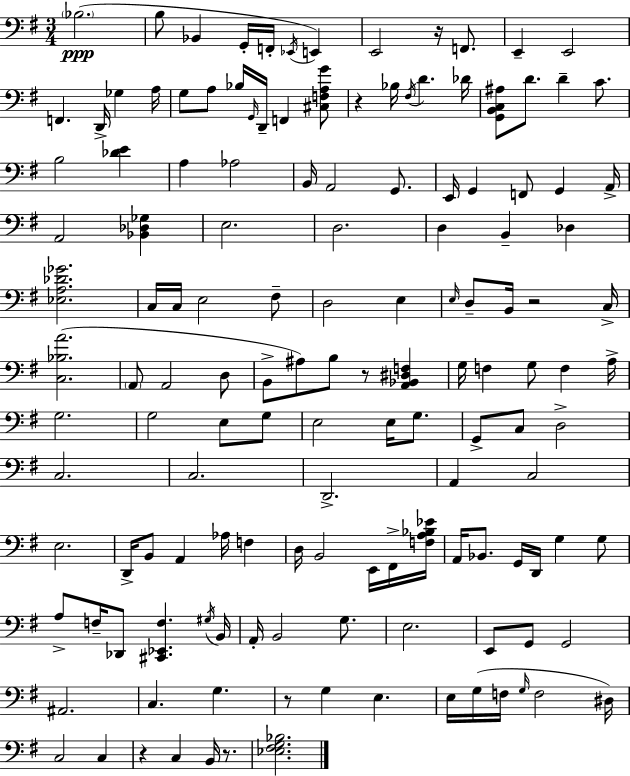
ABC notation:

X:1
T:
M:3/4
L:1/8
K:Em clef=bass
(!ppp!_B,6 | B, _B,,2 .G,,/2 .=F,,/2 {/_E,,/2} =E,,2) | E,,4 z/2 =F,,3/2 | !tenuto!E,,2 E,,4 |
=F,,3 !accent!D,,/2 _G,2 A,/2 | G, A, _B,/2 {G,,/2} !tenuto!D,,/2 =F,,2 [^C,=F,A,G] | z2 _B,/2 {/F,/2} D3 _D/2 | [G,,B,,C,^A,] D3/2 !tenuto!D2 C3/2 |
B,4 [_DE]2 | A,2 _A,4 | B,,/2 A,,4 G,,3/2 | E,,/2 G,,2 =F,, G,,2 !accent!A,,/2 |
A,,4 [_B,,_D,_G,]2 | E,6 | D,6 | D,2 !tenuto!B,,2 _D,2 |
[_E,A,_D_G]6 | C,/2 C,/2 E,4 !tenuto!F, | D,4 E,2 | {E,/2} !tenuto!D, B,,/2 z4 !accent!C,/2 |
([C,_B,A]6 | A,, A,,4 D, | !accent!B,, ^A,) B, z [=A,,_B,,^D,=F,]2 | G,/2 =F,2 G, =F,2 !accent!A,/2 |
G,6 | G,4 E, G, | E,4 E,/2 G,3/2 | !accent!G,, C, !accent!D,4 |
C,6 | C,6 | !accent!D,,6 | A,,2 C,4 |
E,6 | !accent!D,,/2 B,, A,,2 _A,/2 =F,2 | D,/2 B,,4 E,,/2 !accent!F,,/2 [=F,A,_B,_E]/2 | A,,/2 _B,,3/2 G,,/2 D,,/2 G,2 G, |
!accent!A, !tenuto!=F,/2 _D,, [^C,,_E,,=F,]3 {/^G,/2} B,,/2 | .A,,/2 B,,4 G,3/2 | E,6 | E,, G,, G,,4 |
^A,,6 | C,3 G,3 | z G,2 E,3 | E,/2 (G,/2 =F,/2 {G,/2} =F,4 ^D,/2) |
C,4 C,2 | z2 C,2 B,,/2 z3/2 | [_E,F,G,_B,]6 |]